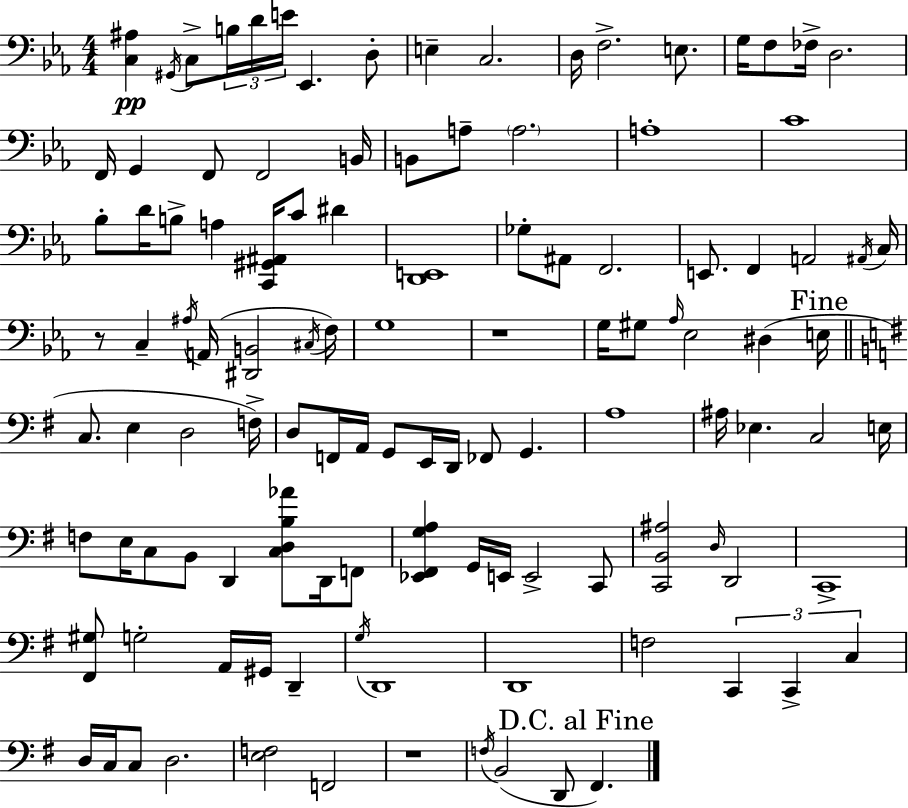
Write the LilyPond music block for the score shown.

{
  \clef bass
  \numericTimeSignature
  \time 4/4
  \key ees \major
  <c ais>4\pp \acciaccatura { gis,16 } c8-> \tuplet 3/2 { b16 d'16 e'16 } ees,4. d8-. | e4-- c2. | d16 f2.-> e8. | g16 f8 fes16-> d2. | \break f,16 g,4 f,8 f,2 b,16 | b,8 a8-- \parenthesize a2. | a1-. | c'1 | \break bes8-. d'16 b8-> a4 <c, gis, ais,>16 c'8 dis'4 | <d, e,>1 | ges8-. ais,8 f,2. | e,8. f,4 a,2 \acciaccatura { ais,16 } c16 | \break r8 c4-- \acciaccatura { ais16 }( a,16 <dis, b,>2 \acciaccatura { cis16 }) f16 | g1 | r1 | g16 gis8 \grace { aes16 } ees2 dis4( e16 | \break \once \override Score.RehearsalMark.break-visibility = #begin-of-line-invisible \once \override Score.RehearsalMark.self-alignment-X = #RIGHT \mark "Fine" \bar "||" \break \key g \major c8. e4 d2 f16->) | d8 f,16 a,16 g,8 e,16 d,16 fes,8 g,4. | a1 | ais16 ees4. c2 e16 | \break f8 e16 c8 b,8 d,4 <c d b aes'>8 d,16 f,8 | <ees, fis, g a>4 g,16 e,16 e,2-> c,8 | <c, b, ais>2 \grace { d16 } d,2 | c,1-> | \break <fis, gis>8 g2-. a,16 gis,16 d,4-- | \acciaccatura { g16 } d,1 | d,1 | f2 \tuplet 3/2 { c,4 c,4-> c4 } | \break d16 c16 c8 d2. | <e f>2 f,2 | r1 | \acciaccatura { f16 }( b,2 d,8 fis,4.) | \break \once \override Score.RehearsalMark.break-visibility = #begin-of-line-invisible \once \override Score.RehearsalMark.self-alignment-X = #RIGHT \mark "D.C. al Fine" \bar "|."
}